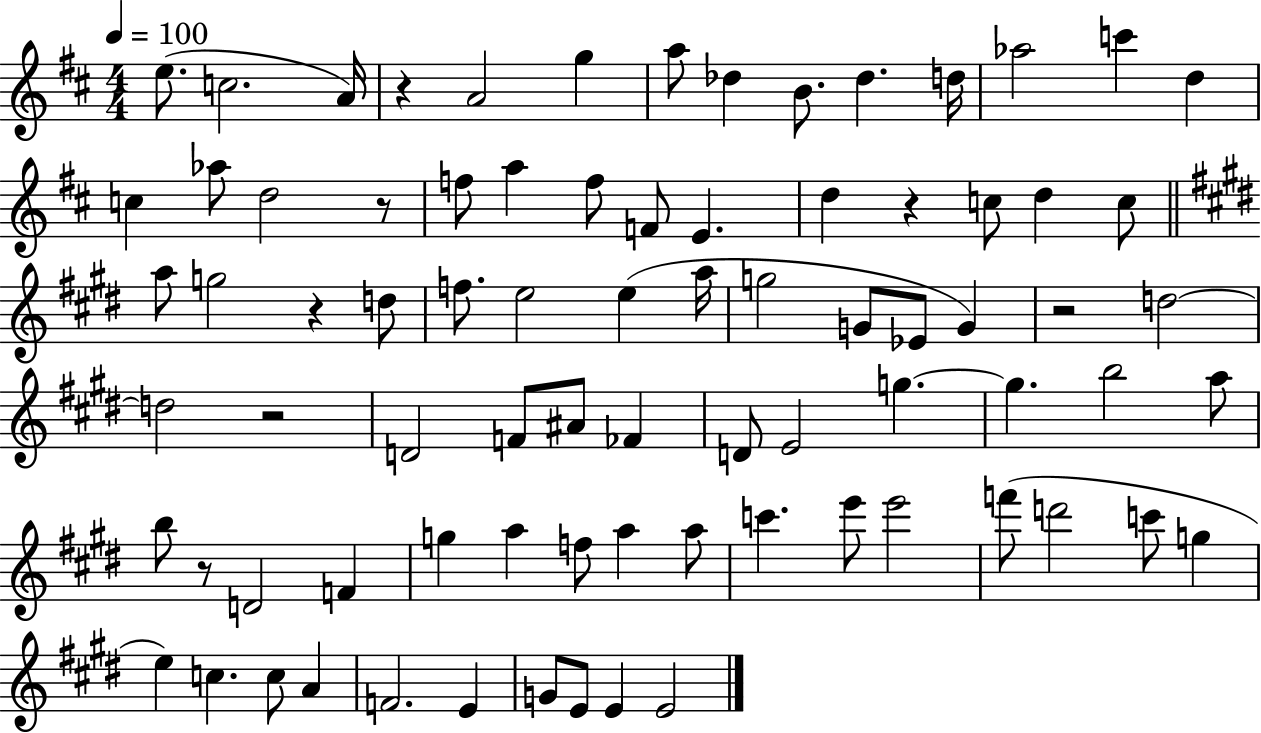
{
  \clef treble
  \numericTimeSignature
  \time 4/4
  \key d \major
  \tempo 4 = 100
  e''8.( c''2. a'16) | r4 a'2 g''4 | a''8 des''4 b'8. des''4. d''16 | aes''2 c'''4 d''4 | \break c''4 aes''8 d''2 r8 | f''8 a''4 f''8 f'8 e'4. | d''4 r4 c''8 d''4 c''8 | \bar "||" \break \key e \major a''8 g''2 r4 d''8 | f''8. e''2 e''4( a''16 | g''2 g'8 ees'8 g'4) | r2 d''2~ | \break d''2 r2 | d'2 f'8 ais'8 fes'4 | d'8 e'2 g''4.~ | g''4. b''2 a''8 | \break b''8 r8 d'2 f'4 | g''4 a''4 f''8 a''4 a''8 | c'''4. e'''8 e'''2 | f'''8( d'''2 c'''8 g''4 | \break e''4) c''4. c''8 a'4 | f'2. e'4 | g'8 e'8 e'4 e'2 | \bar "|."
}